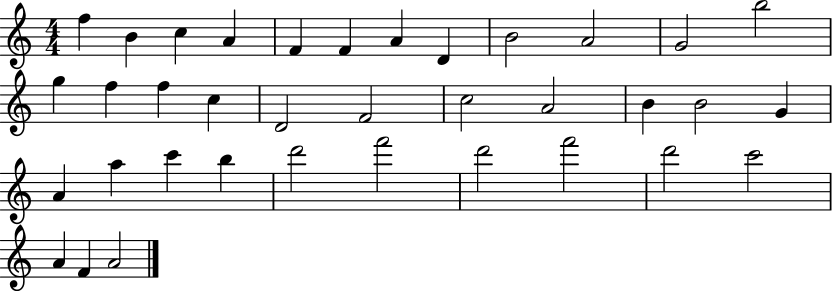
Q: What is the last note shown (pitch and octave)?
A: A4